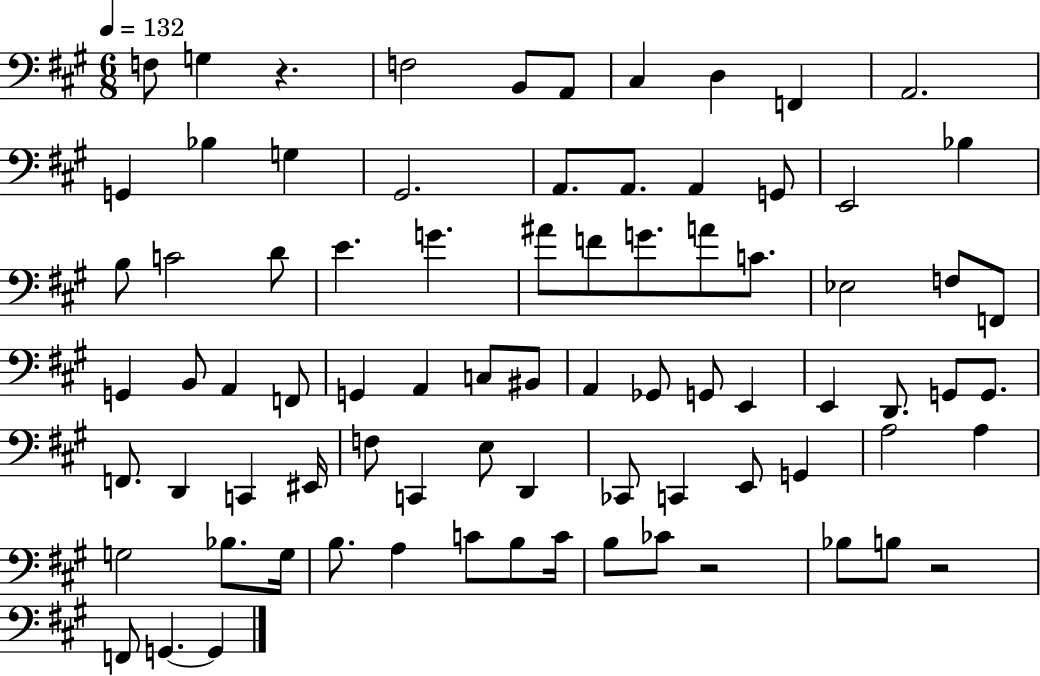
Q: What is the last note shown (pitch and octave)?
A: G2